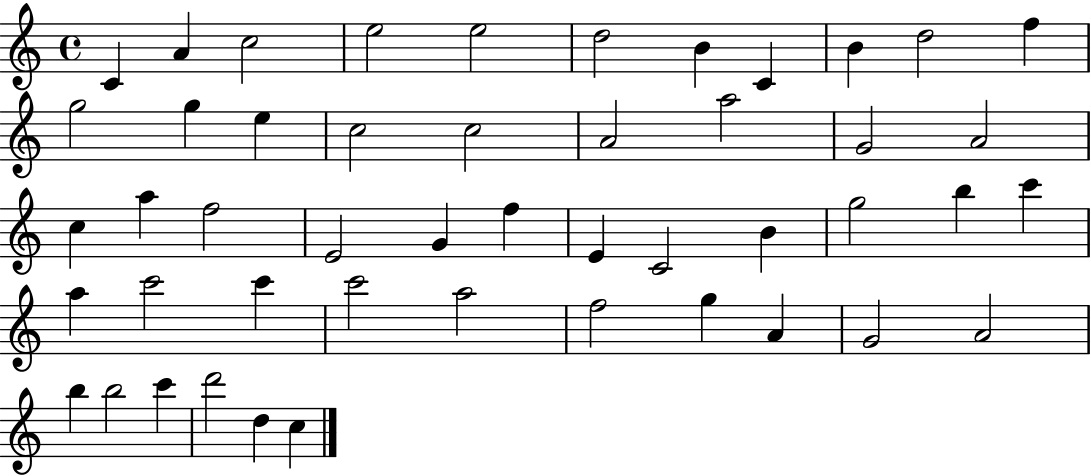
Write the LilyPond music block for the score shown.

{
  \clef treble
  \time 4/4
  \defaultTimeSignature
  \key c \major
  c'4 a'4 c''2 | e''2 e''2 | d''2 b'4 c'4 | b'4 d''2 f''4 | \break g''2 g''4 e''4 | c''2 c''2 | a'2 a''2 | g'2 a'2 | \break c''4 a''4 f''2 | e'2 g'4 f''4 | e'4 c'2 b'4 | g''2 b''4 c'''4 | \break a''4 c'''2 c'''4 | c'''2 a''2 | f''2 g''4 a'4 | g'2 a'2 | \break b''4 b''2 c'''4 | d'''2 d''4 c''4 | \bar "|."
}